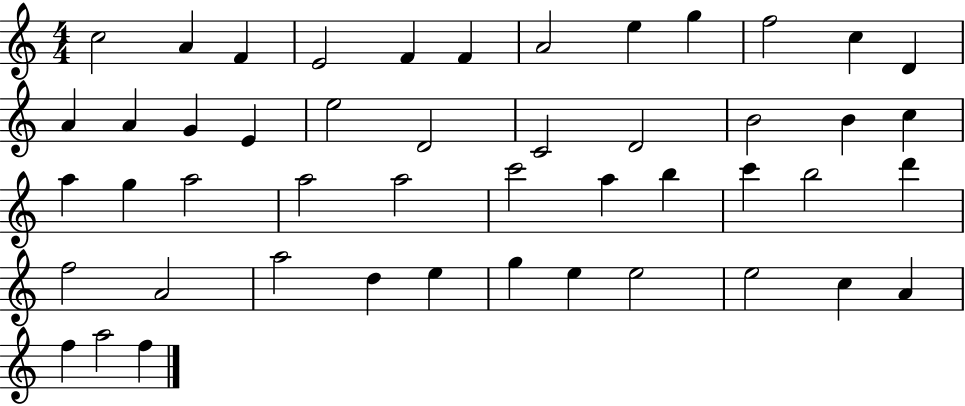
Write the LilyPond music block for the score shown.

{
  \clef treble
  \numericTimeSignature
  \time 4/4
  \key c \major
  c''2 a'4 f'4 | e'2 f'4 f'4 | a'2 e''4 g''4 | f''2 c''4 d'4 | \break a'4 a'4 g'4 e'4 | e''2 d'2 | c'2 d'2 | b'2 b'4 c''4 | \break a''4 g''4 a''2 | a''2 a''2 | c'''2 a''4 b''4 | c'''4 b''2 d'''4 | \break f''2 a'2 | a''2 d''4 e''4 | g''4 e''4 e''2 | e''2 c''4 a'4 | \break f''4 a''2 f''4 | \bar "|."
}